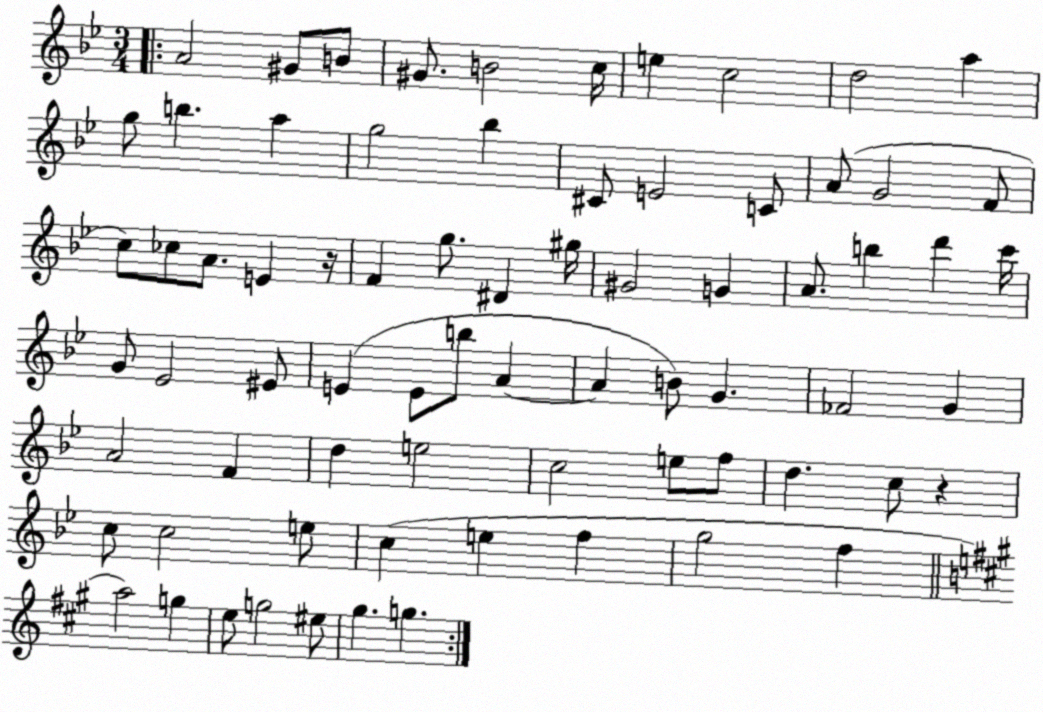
X:1
T:
M:3/4
L:1/8
K:Bb
|: A4 ^G =B | ^G3/2 =B4 c/2 | =e2 c4 | d4 a2 |
g =b3 a2 | g4 b2 | ^C =E4 =C | (A G4 F |
c) _c A3/2 =E2 z/2 | F2 g3/2 ^D2 ^g/2 | ^G4 =G2 | A3/2 =b2 d'2 c'/2 |
G E4 ^E | (=E2 =E =b A2- | A2 =B) G3 | _F4 G2 |
A4 F2 | d2 =e4 | c4 =e f | d3 c z2 |
c c4 =e | (c2 =e2 f2 | g4 f2 ||
K:A
a4) =g2 | e =g4 ^e | g3 =g3 :|